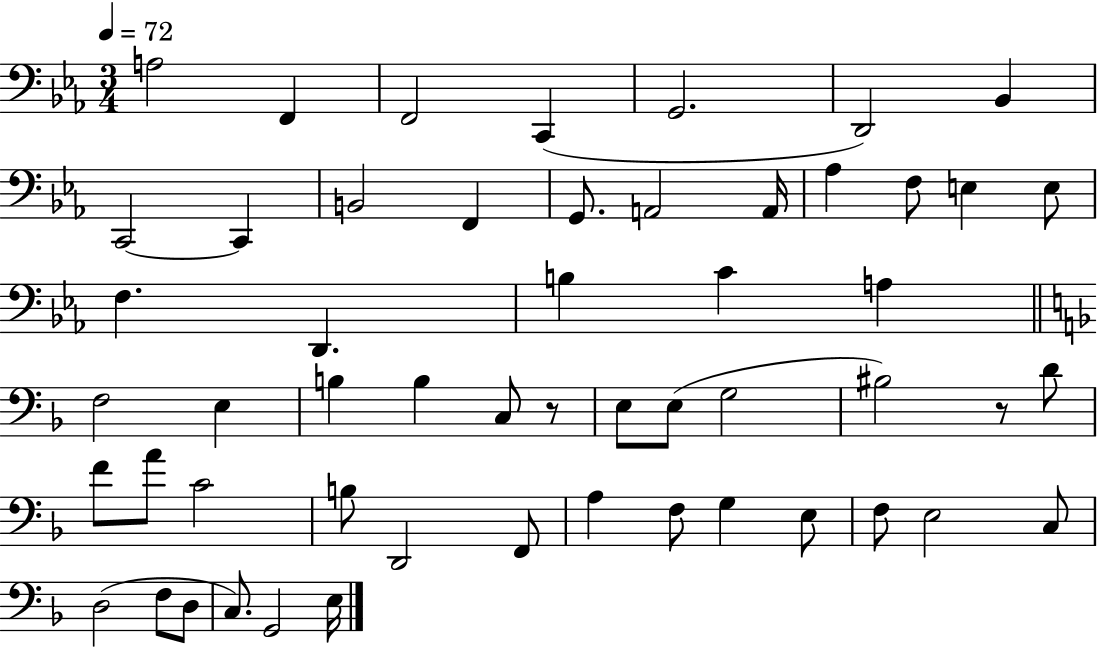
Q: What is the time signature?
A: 3/4